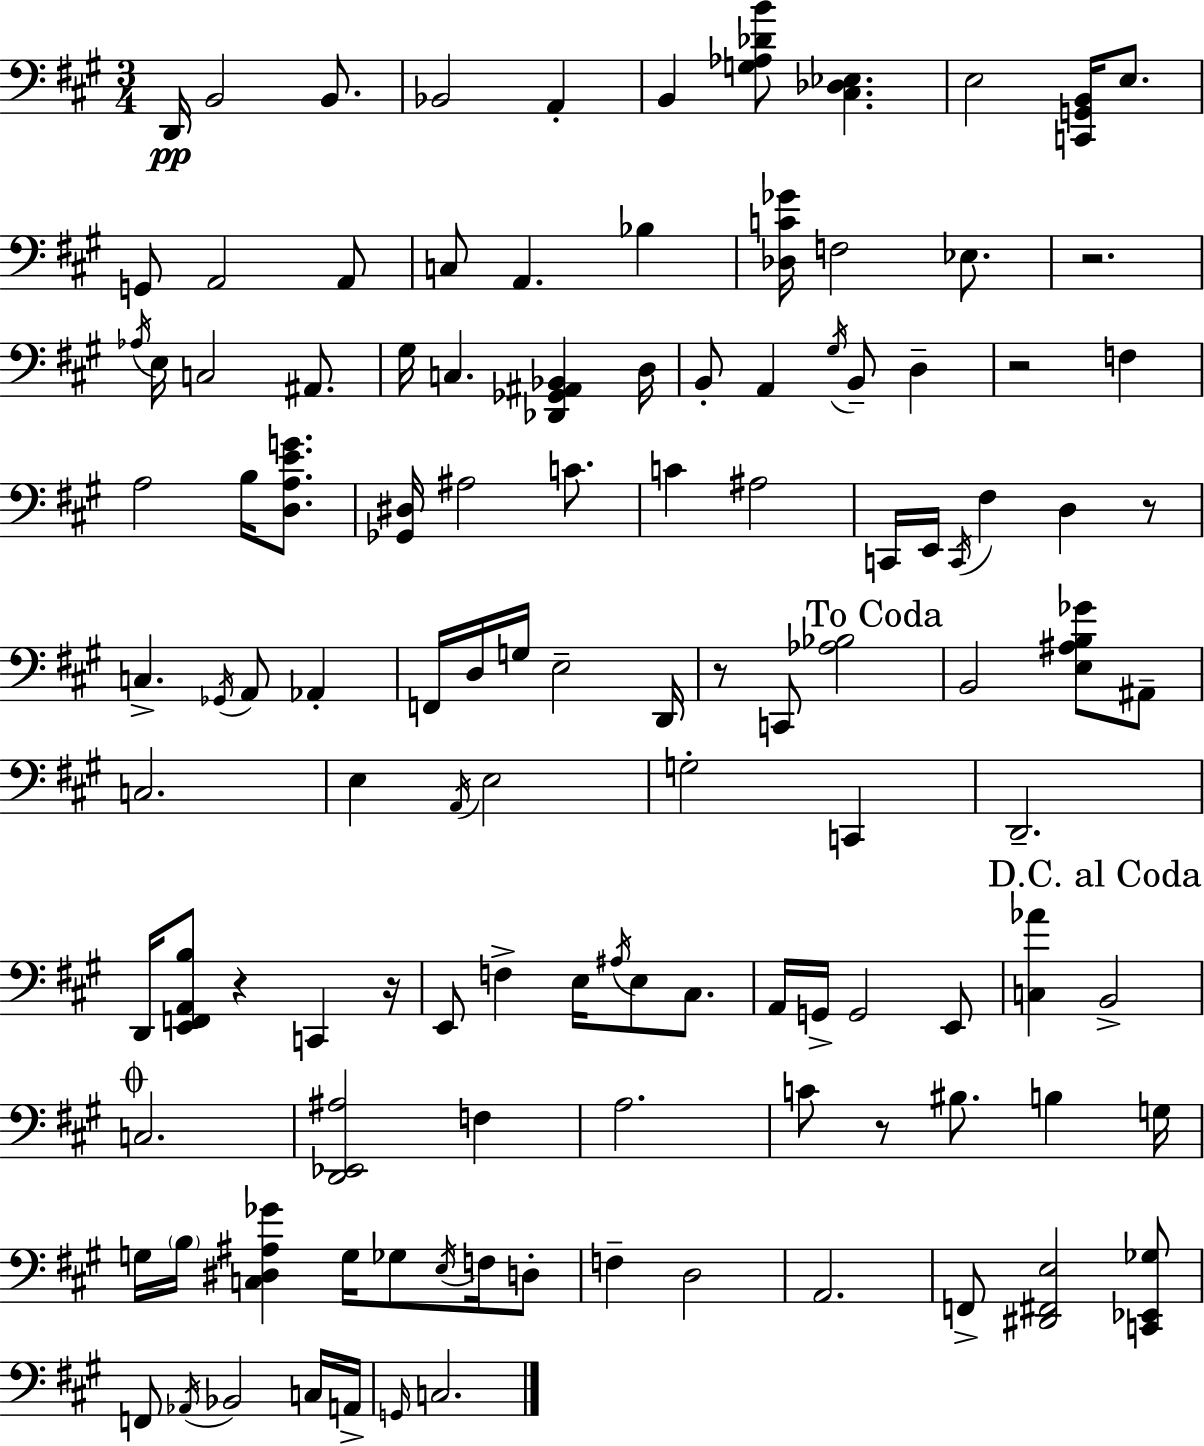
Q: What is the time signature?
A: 3/4